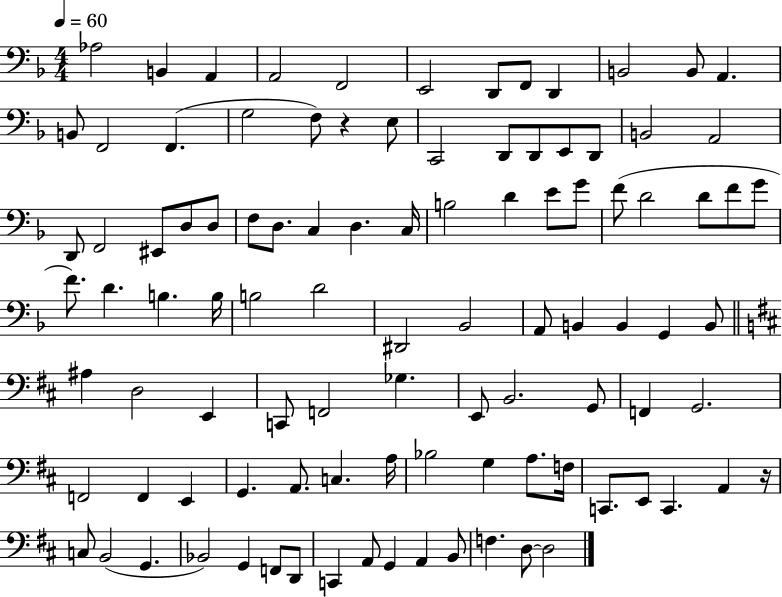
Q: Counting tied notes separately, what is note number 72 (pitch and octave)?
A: G2